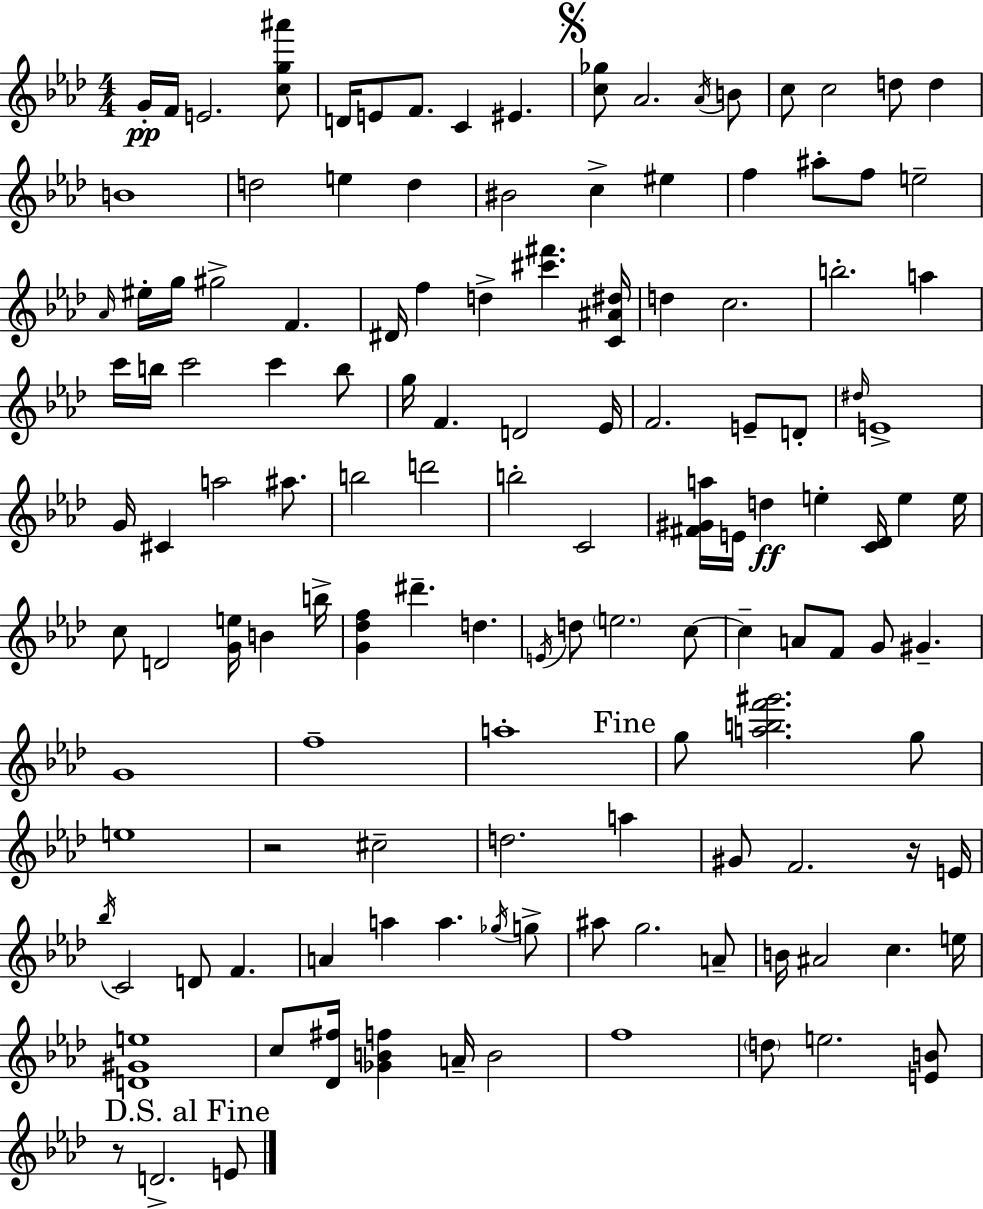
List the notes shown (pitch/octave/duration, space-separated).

G4/s F4/s E4/h. [C5,G5,A#6]/e D4/s E4/e F4/e. C4/q E#4/q. [C5,Gb5]/e Ab4/h. {Ab4/s} B4/e C5/e C5/h D5/e D5/q B4/w D5/h E5/q D5/q B#4/h C5/q E#5/q F5/q A#5/e F5/e E5/h {Ab4/s} E#5/s G5/s G#5/h F4/q. D#4/s F5/q D5/q [C#6,F#6]/q. [C4,A#4,D#5]/s D5/q C5/h. B5/h. A5/q C6/s B5/s C6/h C6/q B5/e G5/s F4/q. D4/h Eb4/s F4/h. E4/e D4/e {D#5/s} E4/w G4/s C#4/q A5/h A#5/e. B5/h D6/h B5/h C4/h [F#4,G#4,A5]/s E4/s D5/q E5/q [C4,Db4]/s E5/q E5/s C5/e D4/h [G4,E5]/s B4/q B5/s [G4,Db5,F5]/q D#6/q. D5/q. {E4/s} D5/e E5/h. C5/e C5/q A4/e F4/e G4/e G#4/q. G4/w F5/w A5/w G5/e [A5,B5,F6,G#6]/h. G5/e E5/w R/h C#5/h D5/h. A5/q G#4/e F4/h. R/s E4/s {Bb5/s} C4/h D4/e F4/q. A4/q A5/q A5/q. {Gb5/s} G5/e A#5/e G5/h. A4/e B4/s A#4/h C5/q. E5/s [D4,G#4,E5]/w C5/e [Db4,F#5]/s [Gb4,B4,F5]/q A4/s B4/h F5/w D5/e E5/h. [E4,B4]/e R/e D4/h. E4/e